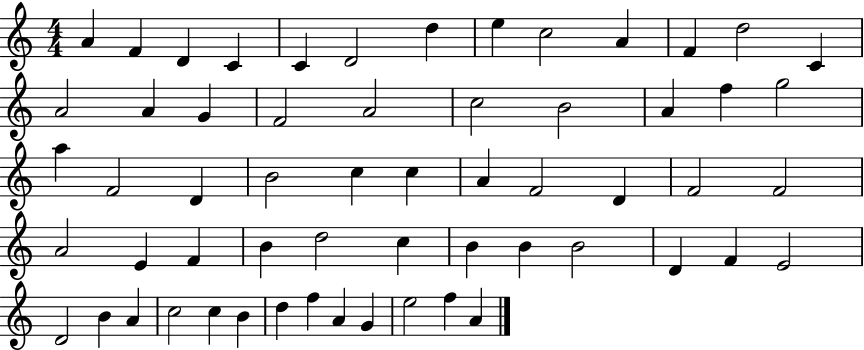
{
  \clef treble
  \numericTimeSignature
  \time 4/4
  \key c \major
  a'4 f'4 d'4 c'4 | c'4 d'2 d''4 | e''4 c''2 a'4 | f'4 d''2 c'4 | \break a'2 a'4 g'4 | f'2 a'2 | c''2 b'2 | a'4 f''4 g''2 | \break a''4 f'2 d'4 | b'2 c''4 c''4 | a'4 f'2 d'4 | f'2 f'2 | \break a'2 e'4 f'4 | b'4 d''2 c''4 | b'4 b'4 b'2 | d'4 f'4 e'2 | \break d'2 b'4 a'4 | c''2 c''4 b'4 | d''4 f''4 a'4 g'4 | e''2 f''4 a'4 | \break \bar "|."
}